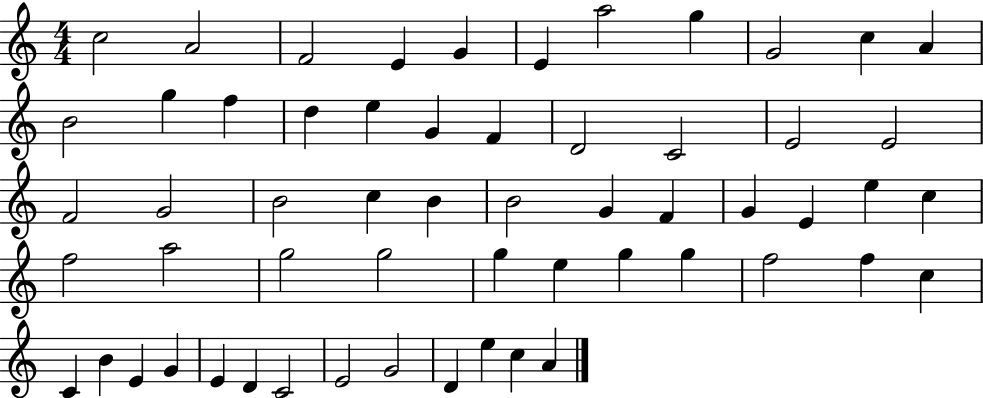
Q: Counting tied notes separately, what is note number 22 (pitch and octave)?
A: E4